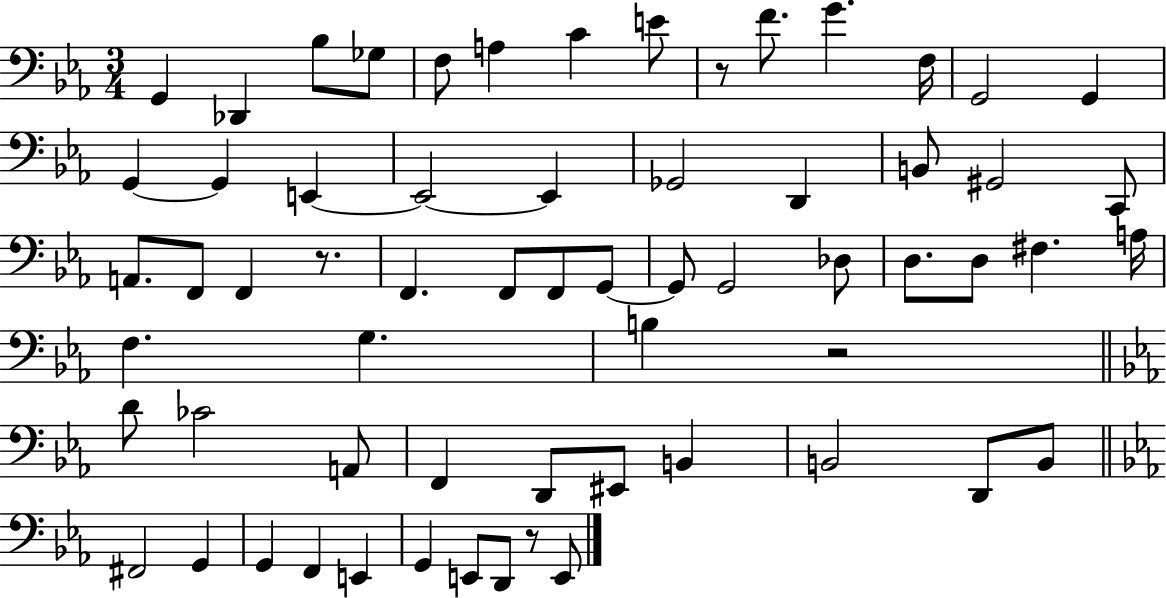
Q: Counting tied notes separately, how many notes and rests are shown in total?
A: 63